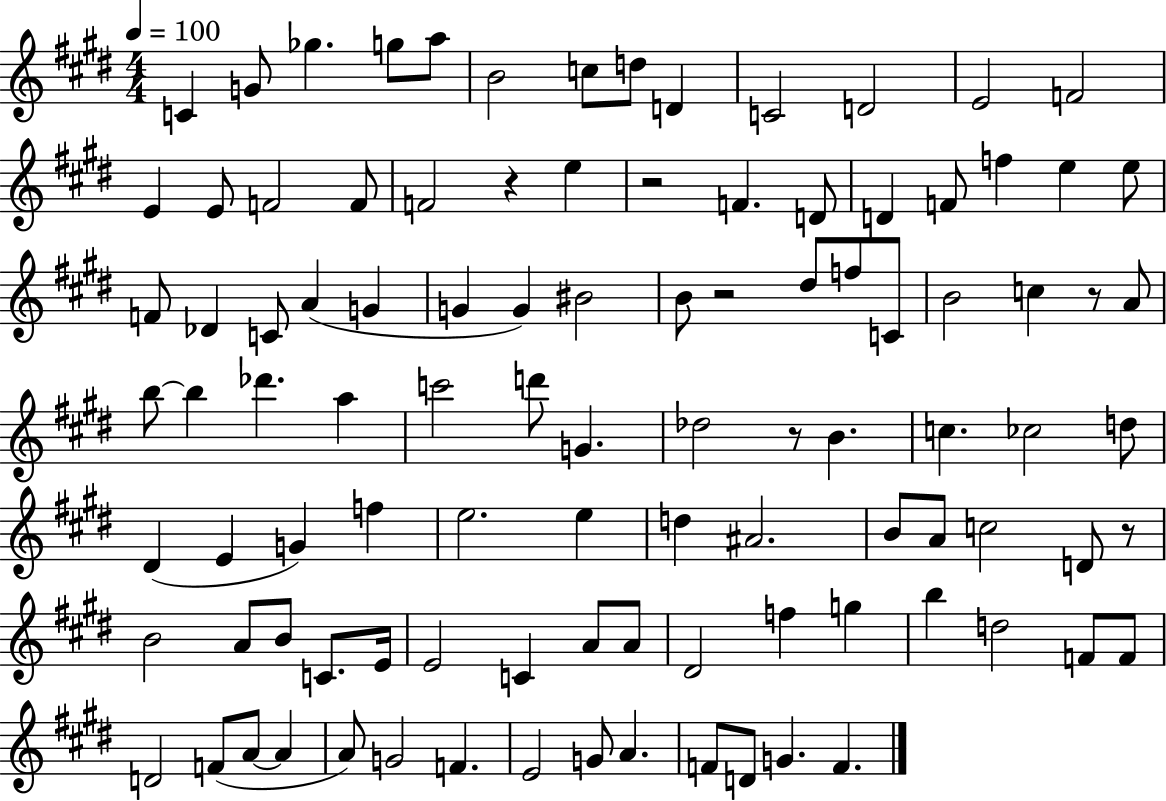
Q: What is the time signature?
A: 4/4